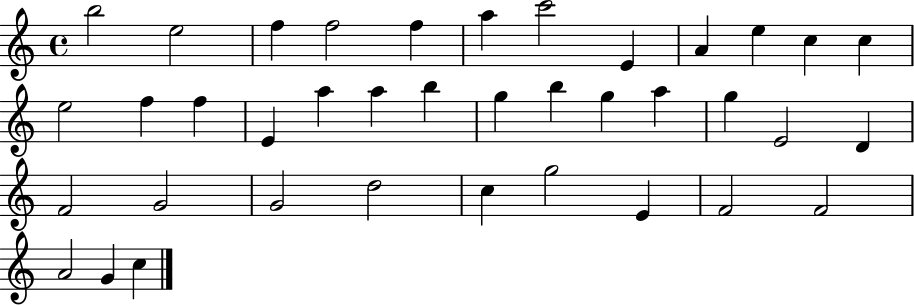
{
  \clef treble
  \time 4/4
  \defaultTimeSignature
  \key c \major
  b''2 e''2 | f''4 f''2 f''4 | a''4 c'''2 e'4 | a'4 e''4 c''4 c''4 | \break e''2 f''4 f''4 | e'4 a''4 a''4 b''4 | g''4 b''4 g''4 a''4 | g''4 e'2 d'4 | \break f'2 g'2 | g'2 d''2 | c''4 g''2 e'4 | f'2 f'2 | \break a'2 g'4 c''4 | \bar "|."
}